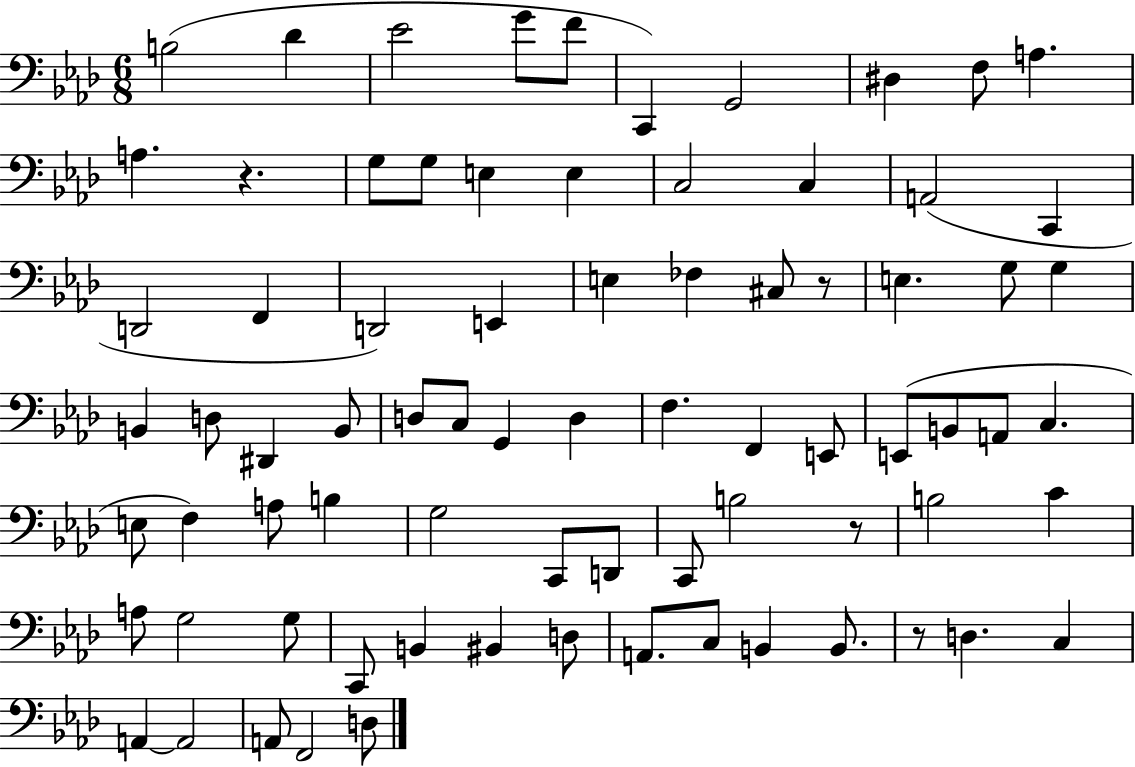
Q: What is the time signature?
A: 6/8